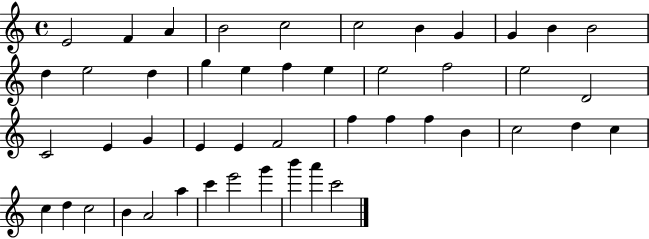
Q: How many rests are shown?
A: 0